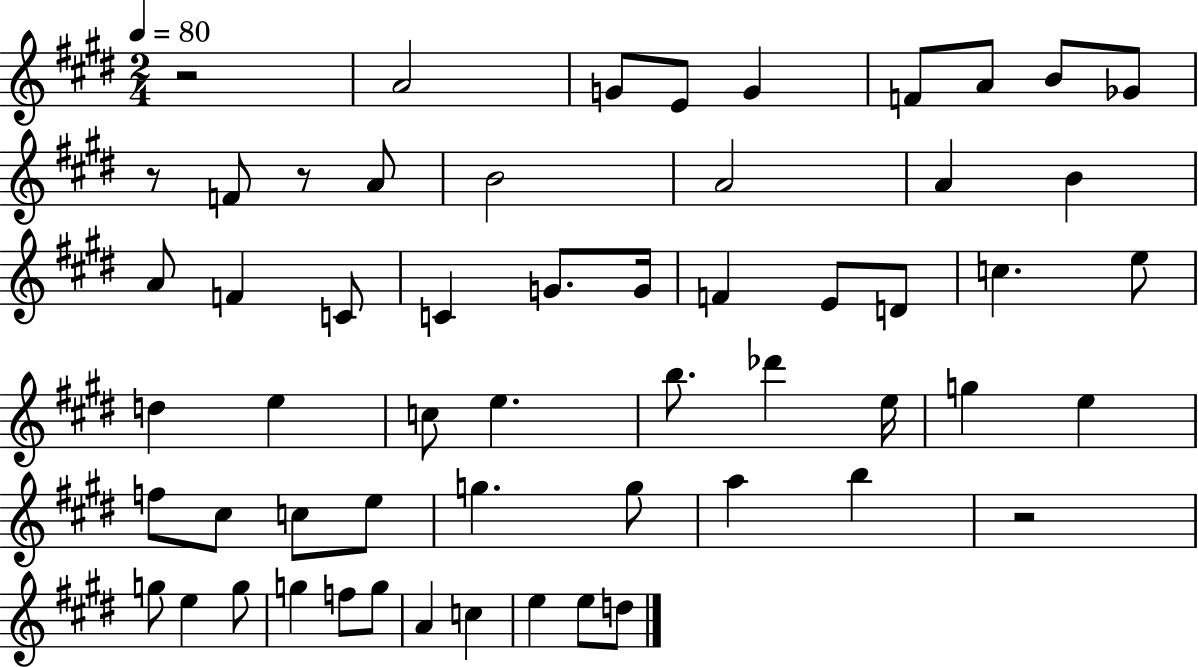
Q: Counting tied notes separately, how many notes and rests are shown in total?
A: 57